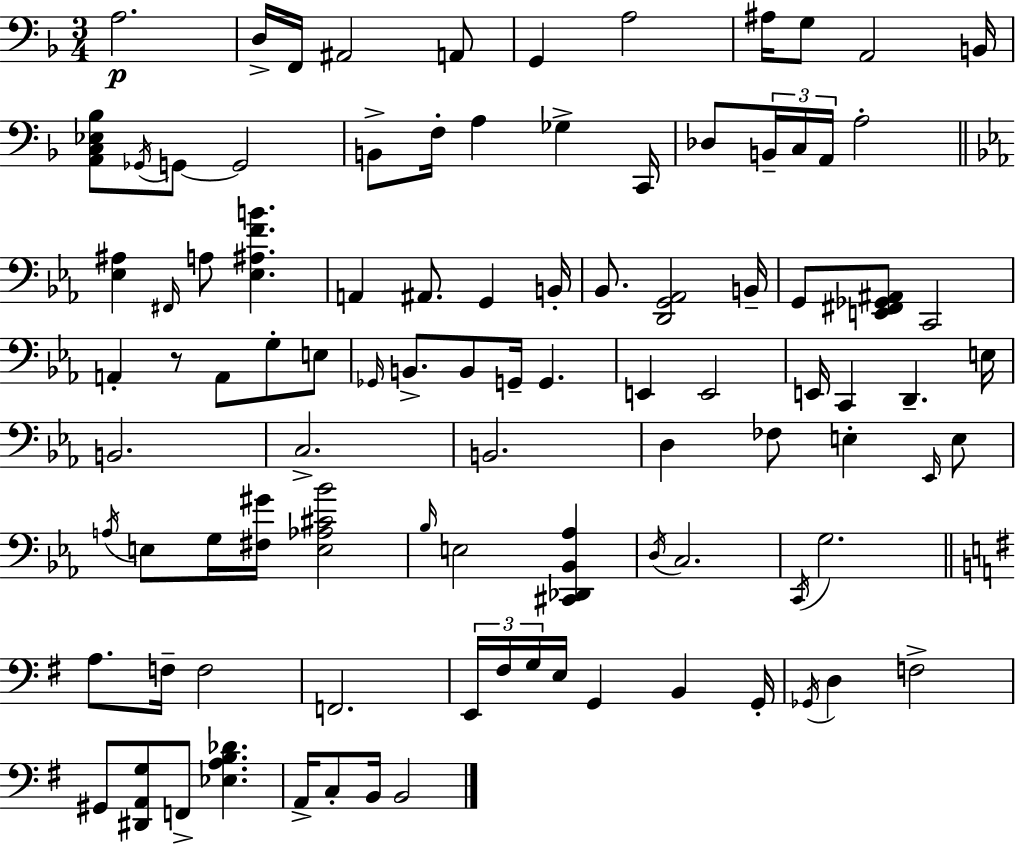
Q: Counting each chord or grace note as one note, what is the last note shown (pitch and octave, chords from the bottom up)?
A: B2